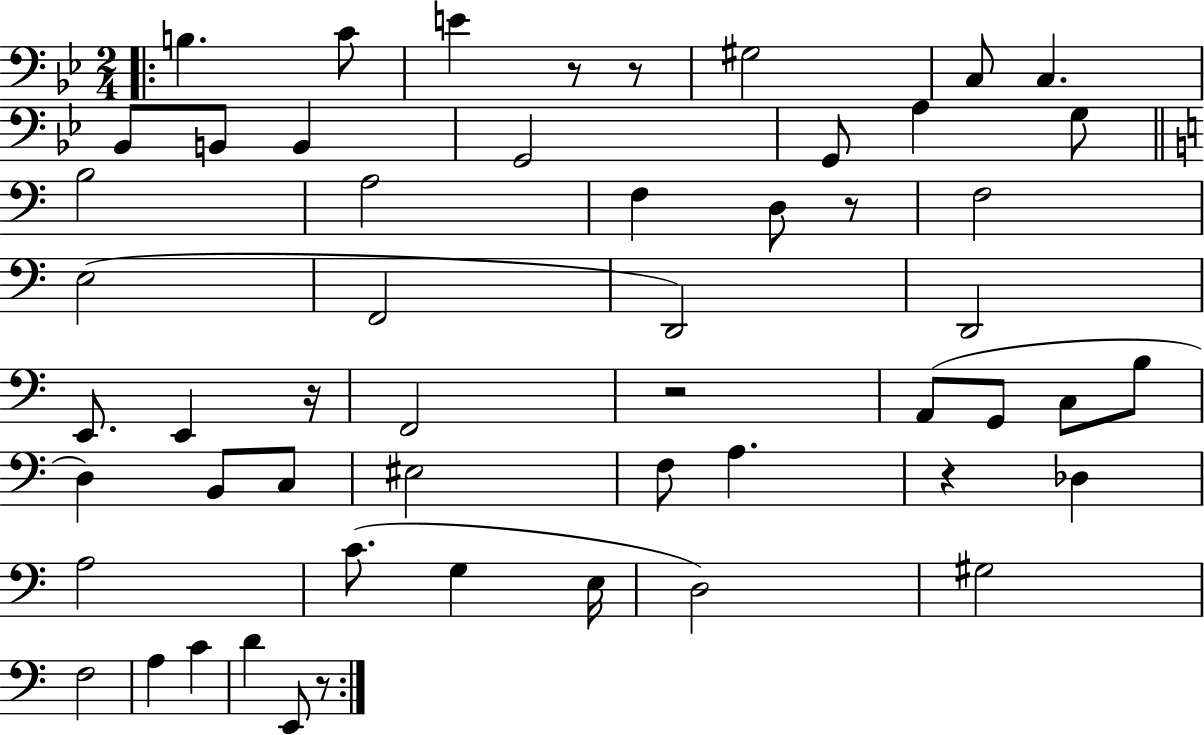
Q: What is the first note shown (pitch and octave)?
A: B3